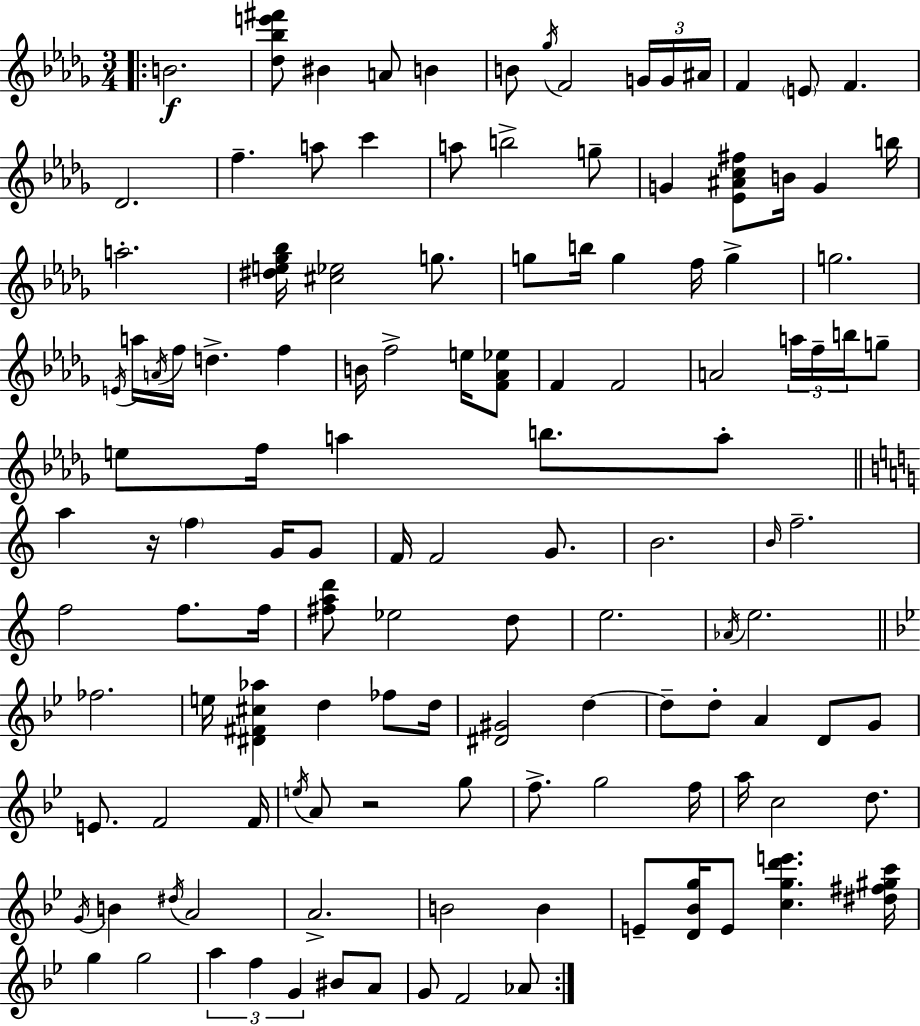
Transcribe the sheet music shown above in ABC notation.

X:1
T:
M:3/4
L:1/8
K:Bbm
|: !f!=B6 | [db=e'^f'] ^B2 =A =B2 | =B {/g/2} F4 (3=G/2 =G/2 ^A/2 | F2 =E F3 |
D6 | !tenuto!f3 =a c'2 | =a !accent!=b4 !tenuto!=g | =G2 [E^Ac^f] =B/2 =G2 =b/2 |
.=a6 | [^d=egb]/2 [^c_e]4 =g3/2 | =g =b/2 =g2 f/2 !accent!=g2 | =g6 |
{/=E/2} =a/2 {/=A/2} f/2 !accent!=d3 f2 | =B/2 !accent!f4 =e/2 [FA_e] | F2 F4 | =A4 (3=a/2 !tenuto!f/2 =b/2 !tenuto!=g |
=e f/2 =a2 =b3/2 .=a ||
K:C
a2 z/2 f2 G/2 G | F/2 F4 G3/2 | B6 | {B/2} !tenuto!f6 |
f4 f3/2 f/2 | [^fad'] _e4 d | e6 | {/_A/2} e6 ||
K:Bb
_f6 | =e/2 [^D^F^c_a]2 =d2 _f =d/2 | [^D^G]4 =d2- | !tenuto!d .d A2 D G |
=E3/2 F4 F/2 | {/=e/2} A z4 g | !accent!f3/2 g4 f/2 | a/2 c4 d3/2 |
{/G/2} =B2 {/^d/2} A4 | !accent!A6 | =B4 =B2 | !tenuto!=E [DBg]/2 =E [cgd'=e']3 [^d^f^gc']/2 |
g2 g4 | (3a2 f2 G2 ^B A | G F4 _A :|